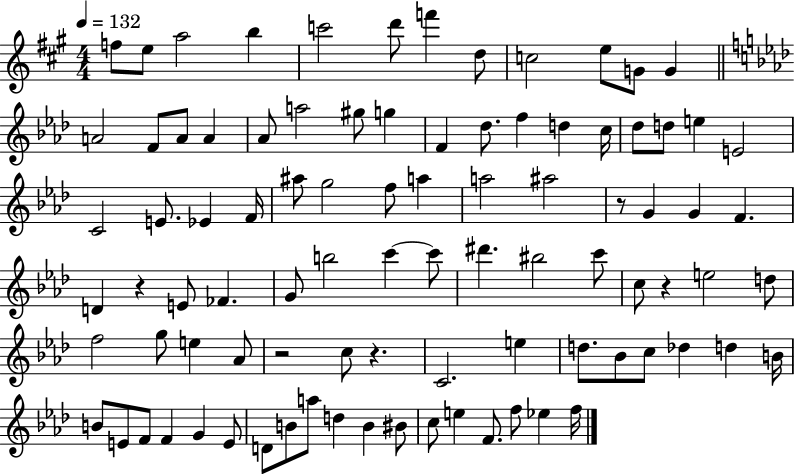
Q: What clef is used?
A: treble